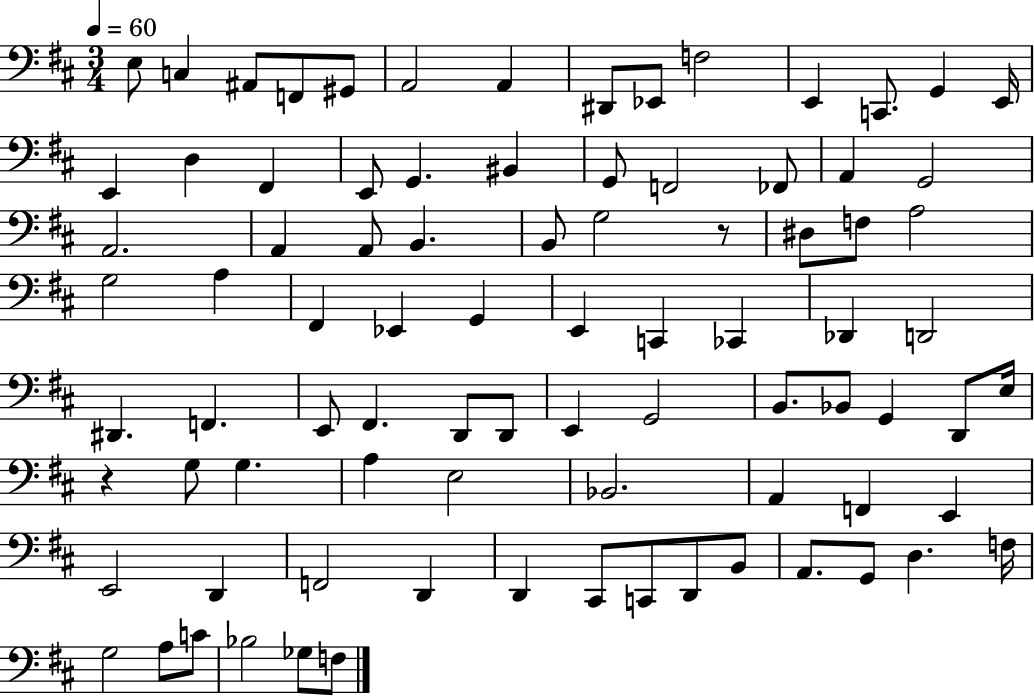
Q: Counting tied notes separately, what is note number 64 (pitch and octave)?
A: F2